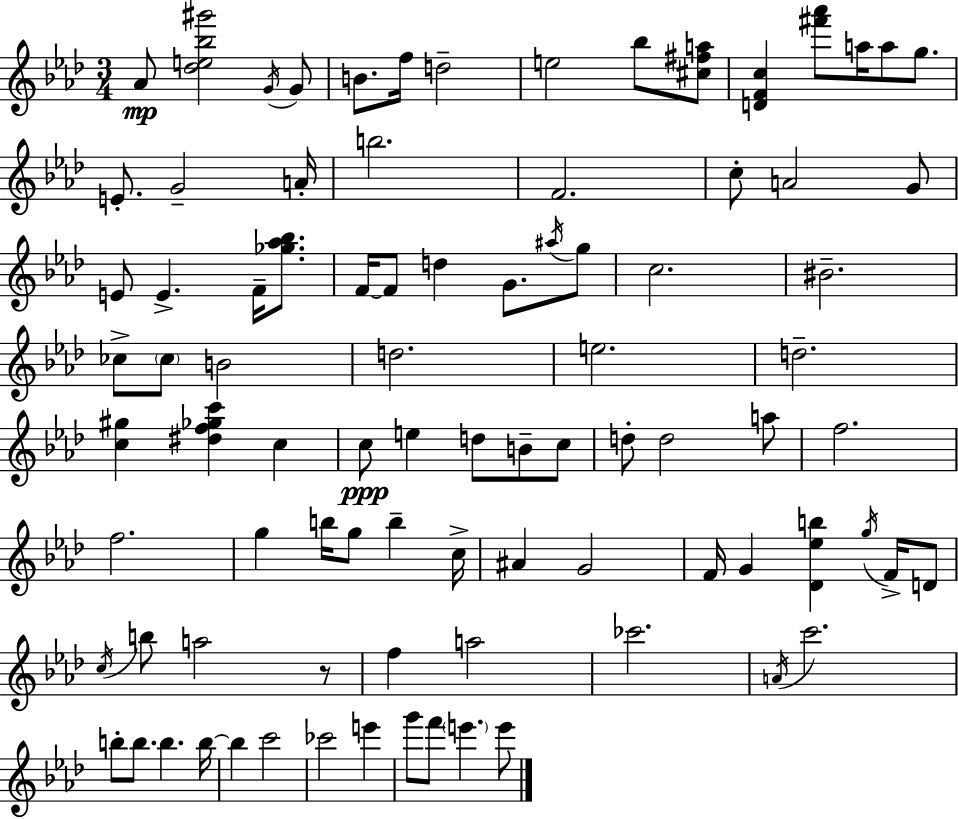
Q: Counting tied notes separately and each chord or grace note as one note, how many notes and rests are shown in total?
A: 88